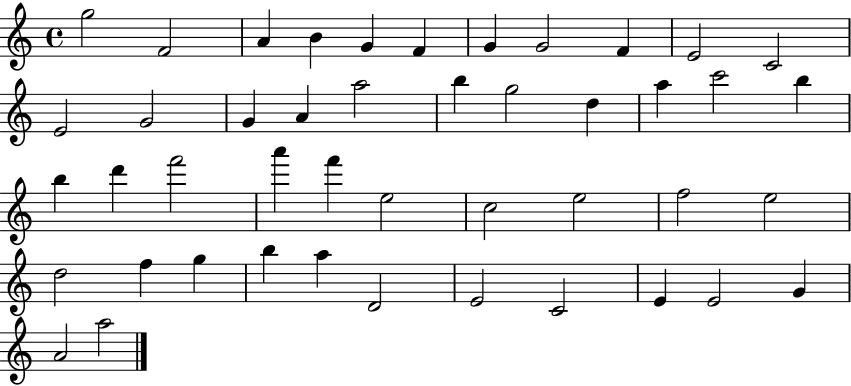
X:1
T:
M:C
L:1/8
K:C
g4 F4 | A2 B2 G2 F2 | G2 G4 F2 | E4 C4 |
E4 G4 | G2 A2 a4 | b2 g4 d2 | a2 c'4 b2 |
b2 d'2 f'4 | a'2 f'2 e4 | c4 e4 | f4 e4 |
d4 f2 g2 | b2 a2 D4 | E4 C4 | E2 E4 G2 |
A4 a4 |]